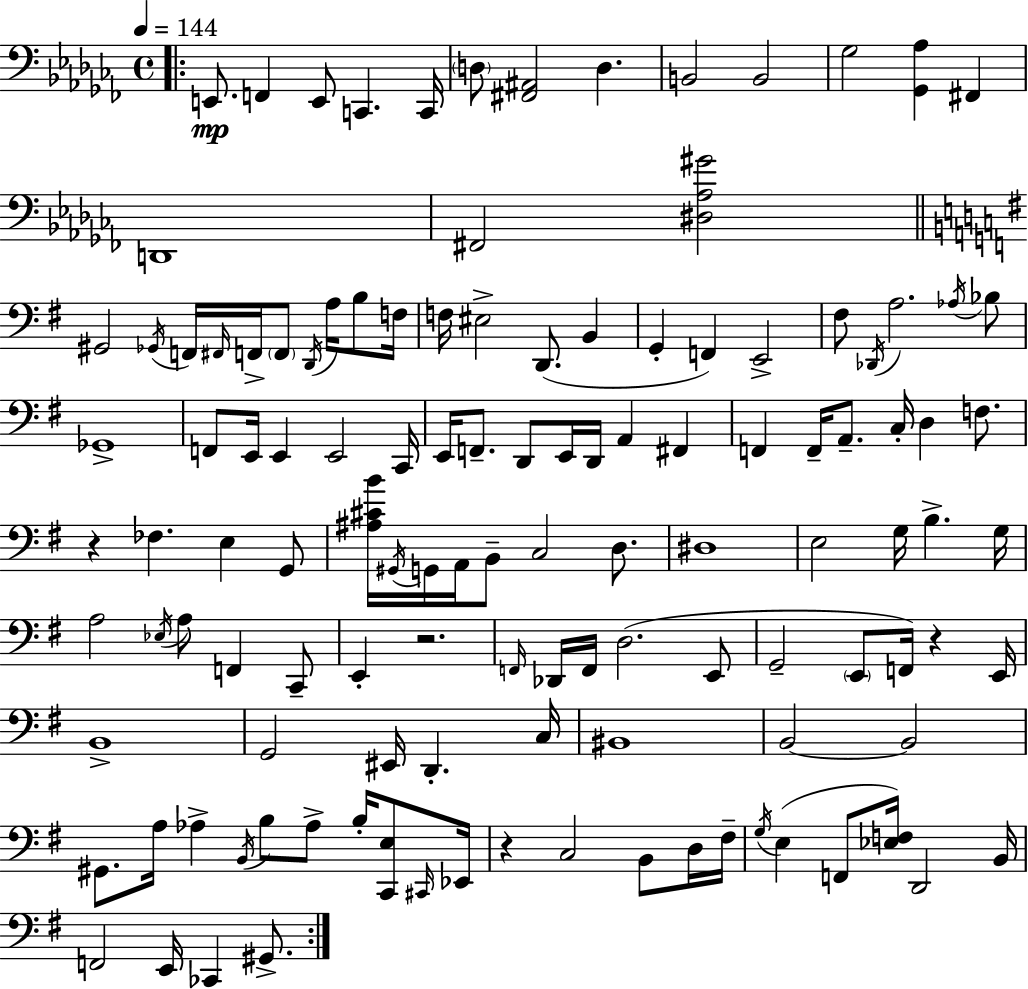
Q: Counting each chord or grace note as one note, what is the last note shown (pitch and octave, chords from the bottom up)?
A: G#2